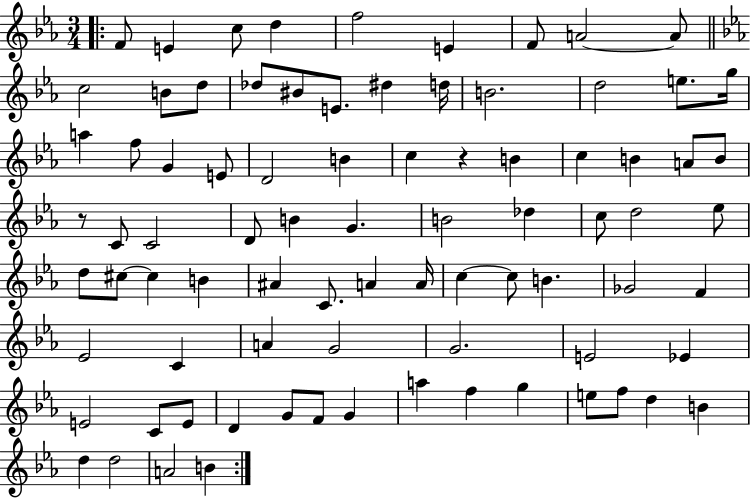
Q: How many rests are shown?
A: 2